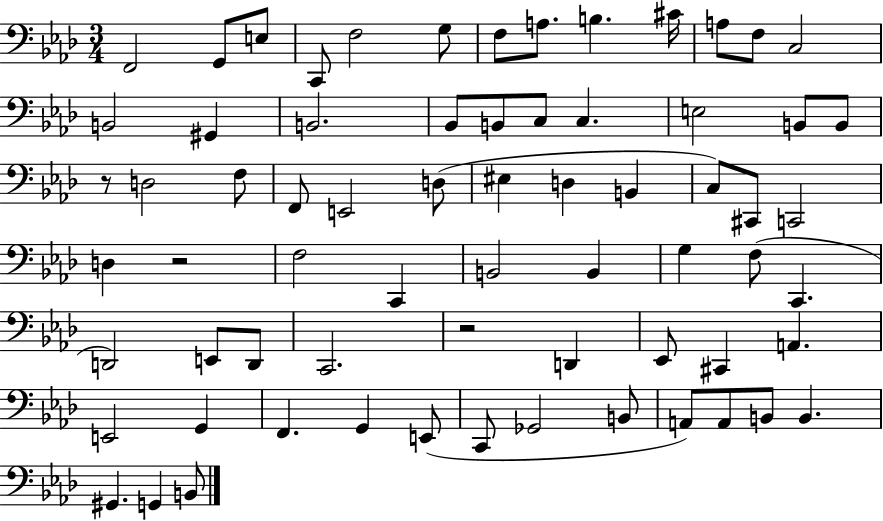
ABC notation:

X:1
T:
M:3/4
L:1/8
K:Ab clef=bass
F,,4 G,, =E, | C,, F,4 G, | F, =A,3/2 =B,3 ^C/2 | =A, F, C,4 |
=B,,4 ^G,,2 | =B,,6 | B,, =B,, C, C,3 | =E,4 =B,, =B,, |
z =D,4 F, | F,, =E,,4 (=D, | ^E,2 =D,2 =B,,2 | C,) ^C,, =C,,4 |
=D,2 z4 | F,4 C,,2 | =B,,4 =B,,2 | G,2 (F, C,,3 |
=D,,4) =E,, =D,, | C,,6 | z4 =D,,2 | E,, ^C,,2 =A,,3 |
=E,,4 G,,2 | F,,3 G,,2 (=E,, | C,, _G,,4 =B,, | =A,,) =A,, =B,, =B,,3 |
^G,,3 =G,,2 =B,, |]